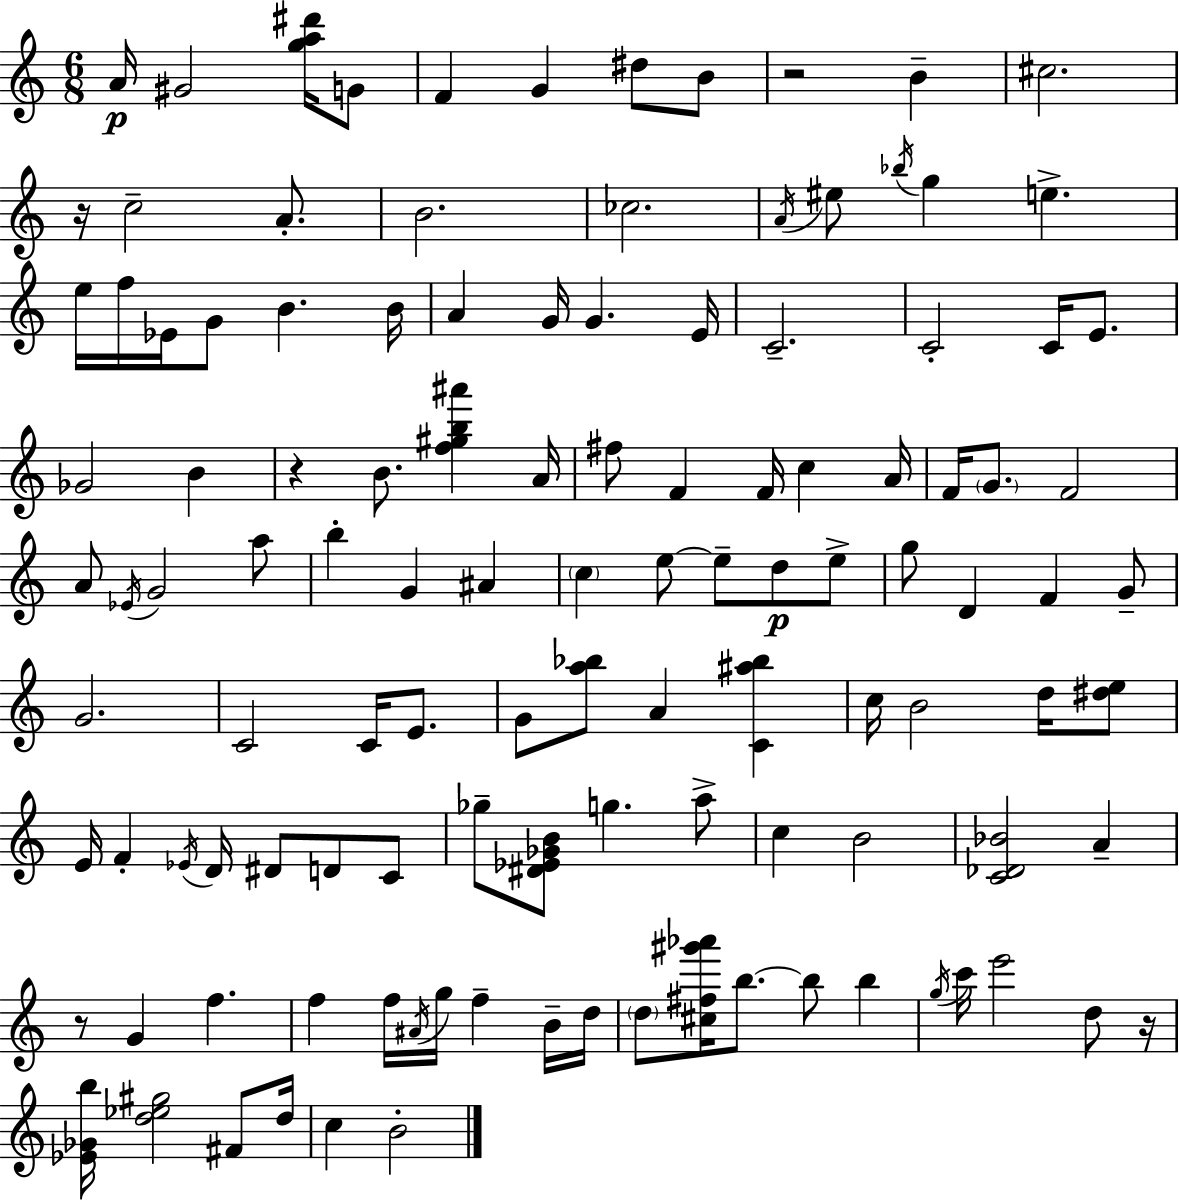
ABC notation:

X:1
T:
M:6/8
L:1/8
K:Am
!p!A/2 ^G4 [=ga^d']/2 =G | F2 G2 ^d B | z4 !tenuto!B2 | ^c6 |
z/2 !tenuto!c4 .A3/2 | B6 | _c6 | {/A/2} ^e {/_b/2} g2 !accent!=e3 |
e/2 f/2 _E/2 G B3 B/2 | A2 G/2 G3 E/2 | !tenuto!C6 | .C4 C/2 E3/2 |
_G4 B2 | z2 B3/2 [f^gb^a']2 =A/2 | ^f =F2 =F/2 c2 A/2 | F/2 G3/2 F4 |
A {/_E/2} G4 a | .b2 G2 ^A2 | c2 e- !tenuto!e !p!d !accent!e | g D2 F2 !tenuto!G |
G6 | C4 C/2 E3/2 | G [a_b] A2 [C^a_b]2 | c/2 B4 d/2 [^de] |
E/2 .F2 {/_E/2} D/2 ^D =D C | !tenuto!_g [^D_E_GB] =g3 !accent!a | c2 B4 | [C_D_B]4 !tenuto!A2 |
z G2 f3 | f2 f/2 {/^A/2} g/2 !tenuto!f2 !tenuto!B/2 d/2 | d [^c^f^g'_a']/2 b3/2- b b2 | {/g/2} c'/2 e'4 d z/2 |
[_E_Gb]/2 [d_e^g]4 ^F d/2 | c2 .B4 |]